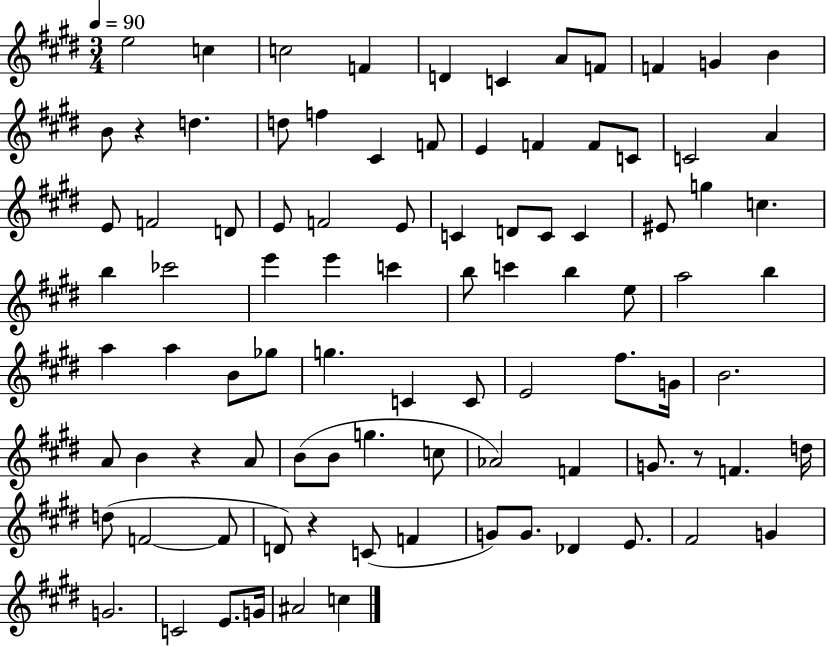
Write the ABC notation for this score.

X:1
T:
M:3/4
L:1/8
Q:1/4=90
K:E
e4 =c2 | =c4 =F2 | =D2 =C2 A =F | =F2 =G2 B2 |
B z2 =d3 | =d =f2 C2 =F | E2 =F2 =F =C | =C4 A2 |
E =F4 =D | E =F4 E | =C2 =D =C =C2 | ^E =g2 =c3 |
b2 _c'4 | e'2 e'2 =c'2 | b =c'2 b2 e | a4 b2 |
a2 a2 B _g | =g3 =C2 =C | E4 f3/2 =G/2 | B6 |
A B2 z2 A | (B B =g3 =c | _A4) =F2 | =G3/2 z =F3 =d/2 |
(=d =F4- =F | =D) z2 (=C =F2 | =G) =G3/2 _D2 E3/2 | F4 =G2 |
=G6 | =C4 E3/2 =G/2 | ^A4 =c2 |]